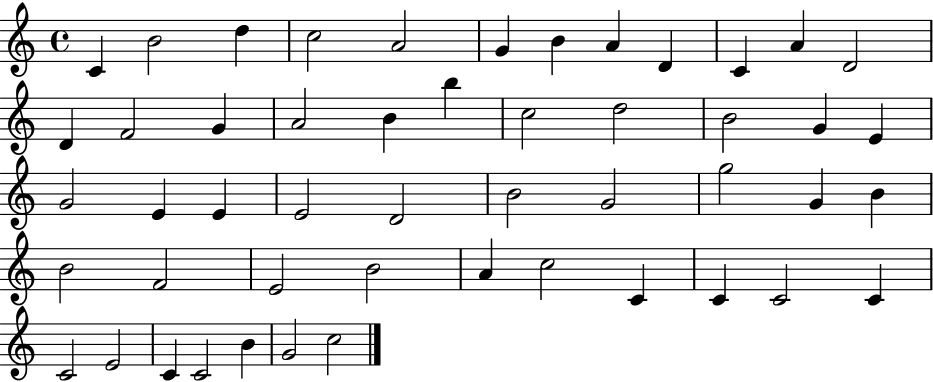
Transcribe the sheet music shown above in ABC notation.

X:1
T:
M:C
L:1/8
K:C
C2 B4 d2 | c4 A4 | G2 B2 A2 D2 | C2 A2 D4 |
D2 F4 G2 | A4 B2 b2 | c4 d4 | B4 G2 E2 |
G4 E2 E2 | E4 D4 | B4 G4 | g4 G2 B2 |
B4 F4 | E4 B4 | A2 c4 C2 | C2 C4 C2 |
C4 E4 | C2 C4 B2 | G4 c4 |]